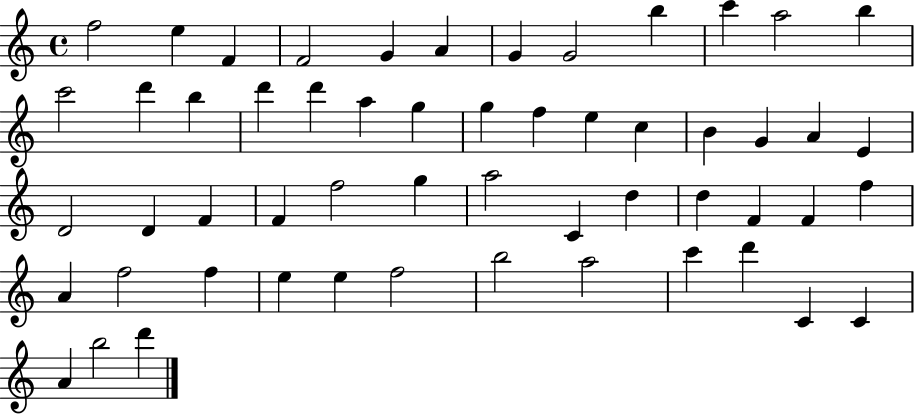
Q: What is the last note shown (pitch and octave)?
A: D6